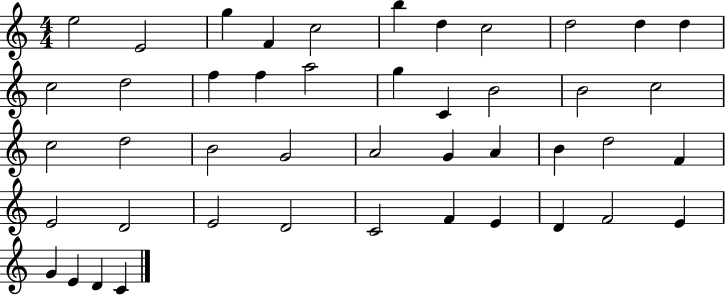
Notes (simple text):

E5/h E4/h G5/q F4/q C5/h B5/q D5/q C5/h D5/h D5/q D5/q C5/h D5/h F5/q F5/q A5/h G5/q C4/q B4/h B4/h C5/h C5/h D5/h B4/h G4/h A4/h G4/q A4/q B4/q D5/h F4/q E4/h D4/h E4/h D4/h C4/h F4/q E4/q D4/q F4/h E4/q G4/q E4/q D4/q C4/q